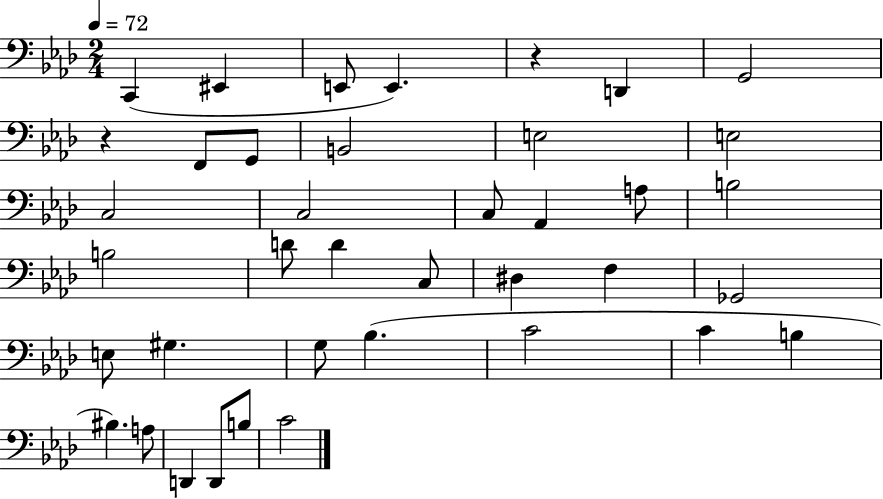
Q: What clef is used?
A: bass